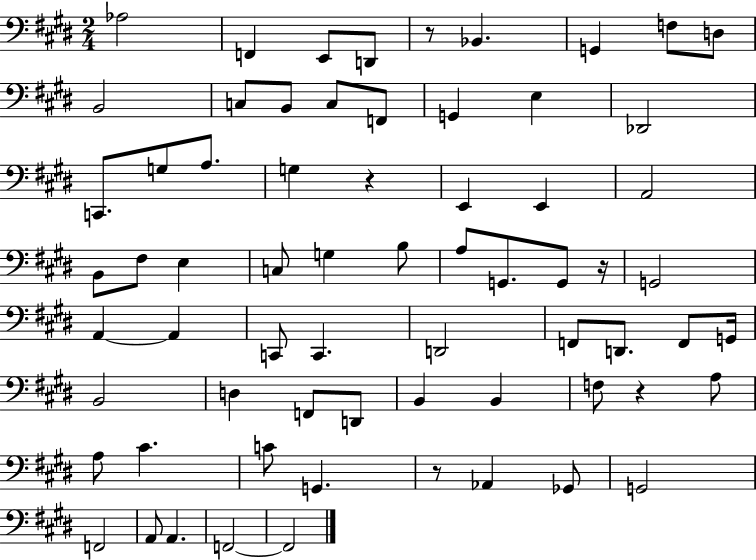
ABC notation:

X:1
T:
M:2/4
L:1/8
K:E clef=bass
_A,4 | =F,,2 E,, =D,, | z _B,,3 | =G,,2 =F, =D, |
B,,4 | =C, B,, =C, =F,, | =G,,2 E,2 | _D,,4 |
=C,,3/2 =G, A,3/2 | =G,2 z2 | E,,2 E,,2 | A,,4 |
B,, F, E,2 | =C, =G,2 B, | A, =G,,3/2 =G,, z/2 | =G,,4 |
A,,2- A,,2 | =C,, =C,,3 | =D,,4 | =F,, =D,,3/2 =F,, =G,,/2 |
B,,4 | =D,2 =F,, =D,, | B,,2 B,,2 | =F, z2 A, |
A, C3 | =C =G,,3 | z _A,,2 _G,, | =G,,4 |
=F,,4 | A,, A,,3 | =F,,4- | =F,,4 |]